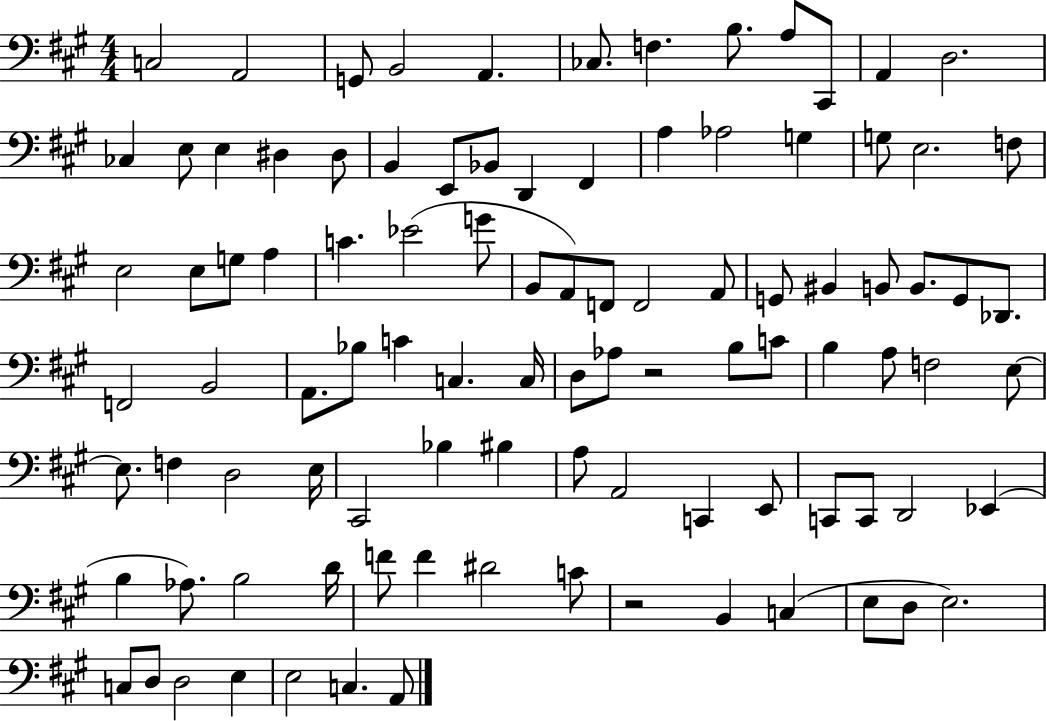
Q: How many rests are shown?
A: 2